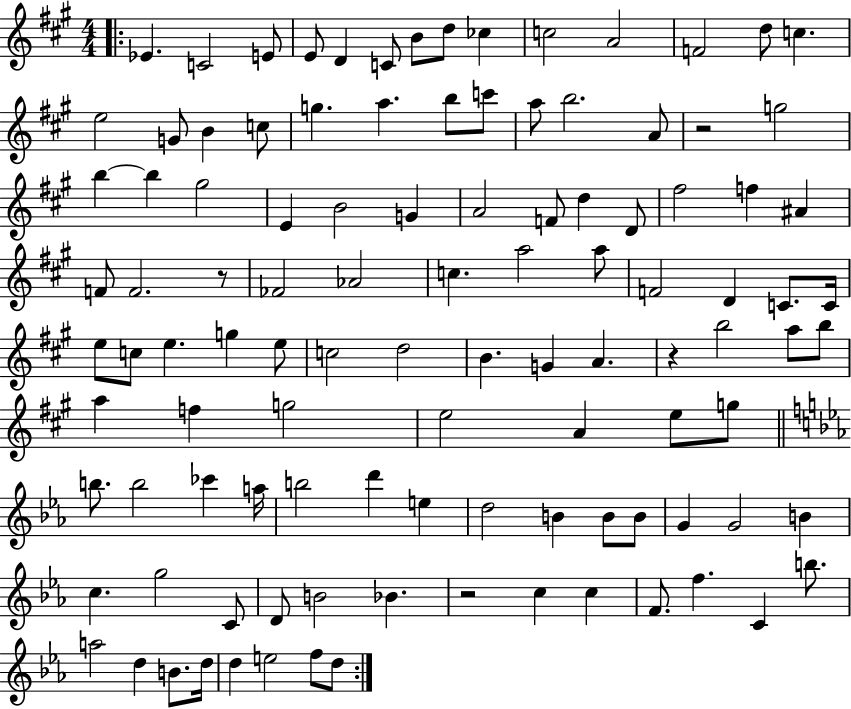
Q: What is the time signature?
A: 4/4